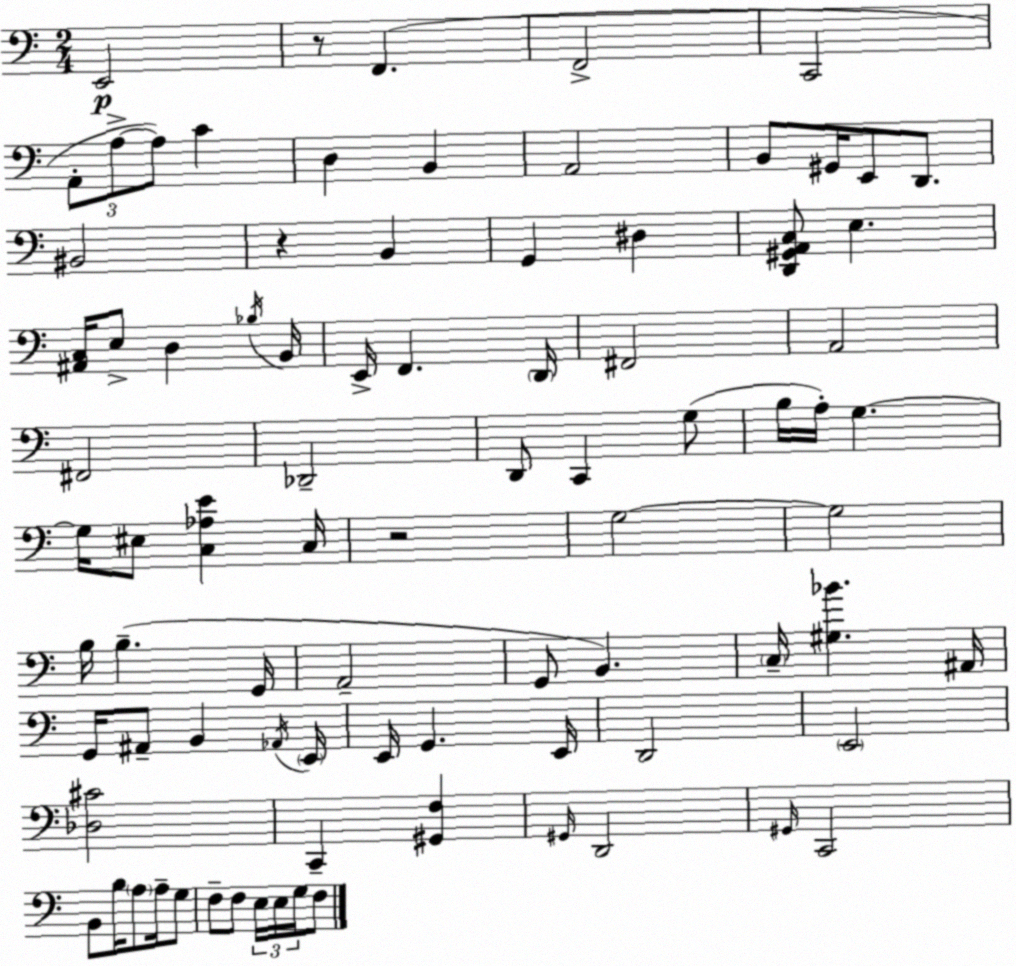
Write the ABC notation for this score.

X:1
T:
M:2/4
L:1/8
K:Am clef=bass
!p!E,,4 | z (F,,3 | !accent!F,,4 | C,,4 |
(3.A,, !accent!A,- A,) C2 | D,2 B,,2 | A,,4 | B,, ^G,,/2 E,, D,,3/2 |
^B,,4 | z2 B,,2 | G,,2 ^D,2 | [D,,^G,,A,,C,] E,3 |
[^A,,C,]/2 !accent!E, D,2 {/_B,/2} =B,,/2 | !accent!E,,/2 F,,3 D,,/2 | ^F,,4 | A,,4 |
^F,,4 | !tenuto!_D,,4 | D,, C,,2 (G, | B,/2 .A,/2) G,3- |
G,/2 ^E, [C,_A,=E]2 C,/2 | z4 | G,4- | G,4 |
B,/2 (!tenuto!B,3 G,,/2 | !tenuto!A,,4 | G,, B,,3) | !tenuto!C,/2 [^G,_B]3 ^A,,/2 |
G,,/2 !tenuto!^A,, B,,2 {/_A,,/2} E,,/2 | E,,/2 G,,3 E,,/2 | D,,4 | E,,4 |
[_D,^C]4 | !tenuto!C,,2 [^G,,F,]2 | {^G,,/2} D,,4 | {^G,,/2} C,,4 |
B,, B,/2 A, !tenuto!A,/2 G, | !tenuto!F, F, (3E,/2 E,/2 G,/2 F, |]